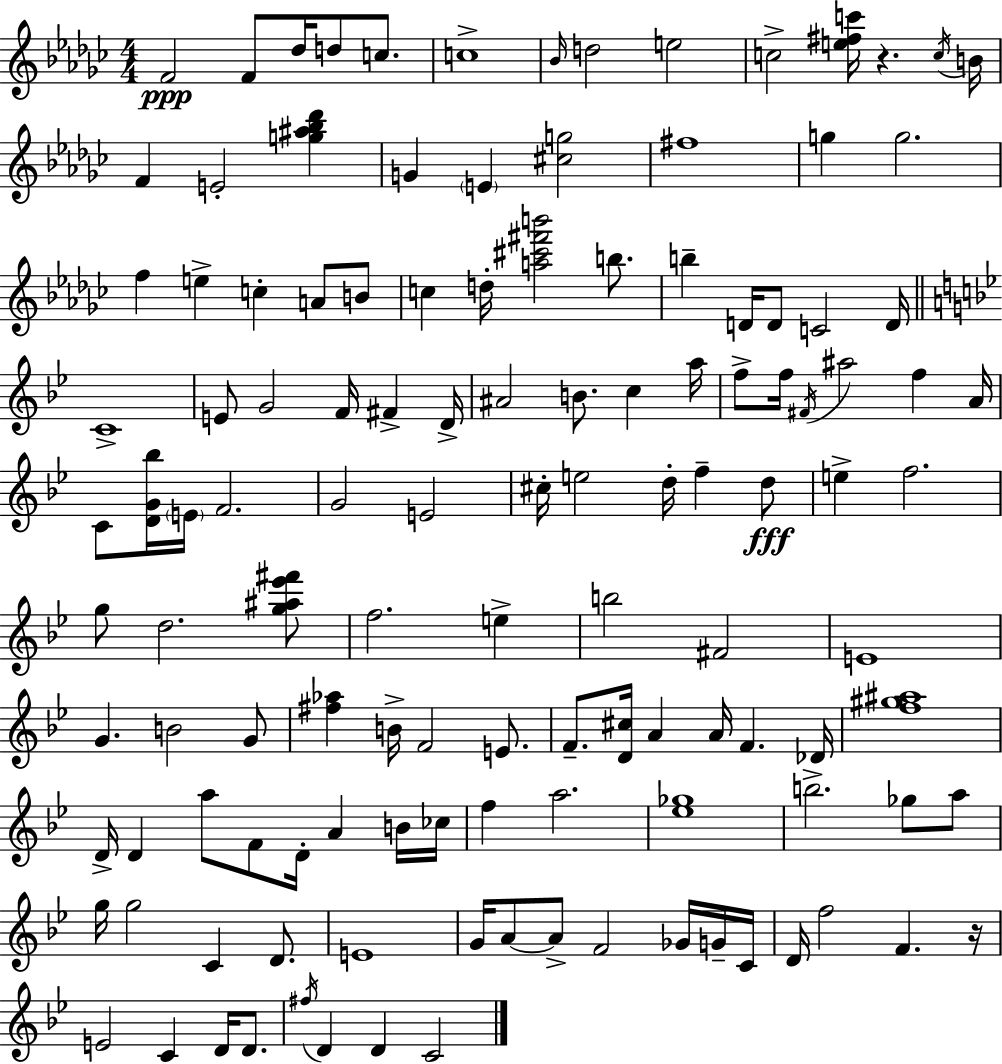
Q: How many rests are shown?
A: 2